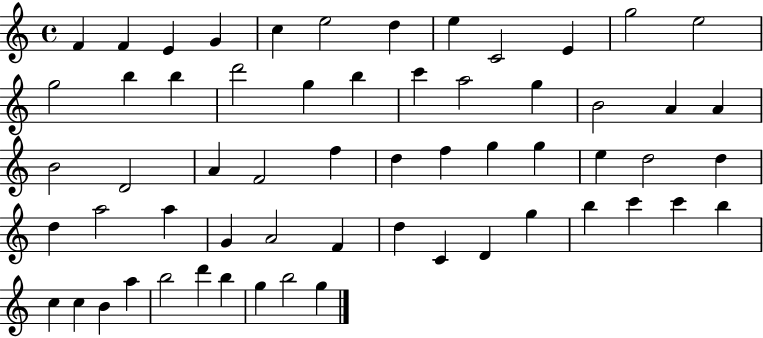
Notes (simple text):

F4/q F4/q E4/q G4/q C5/q E5/h D5/q E5/q C4/h E4/q G5/h E5/h G5/h B5/q B5/q D6/h G5/q B5/q C6/q A5/h G5/q B4/h A4/q A4/q B4/h D4/h A4/q F4/h F5/q D5/q F5/q G5/q G5/q E5/q D5/h D5/q D5/q A5/h A5/q G4/q A4/h F4/q D5/q C4/q D4/q G5/q B5/q C6/q C6/q B5/q C5/q C5/q B4/q A5/q B5/h D6/q B5/q G5/q B5/h G5/q